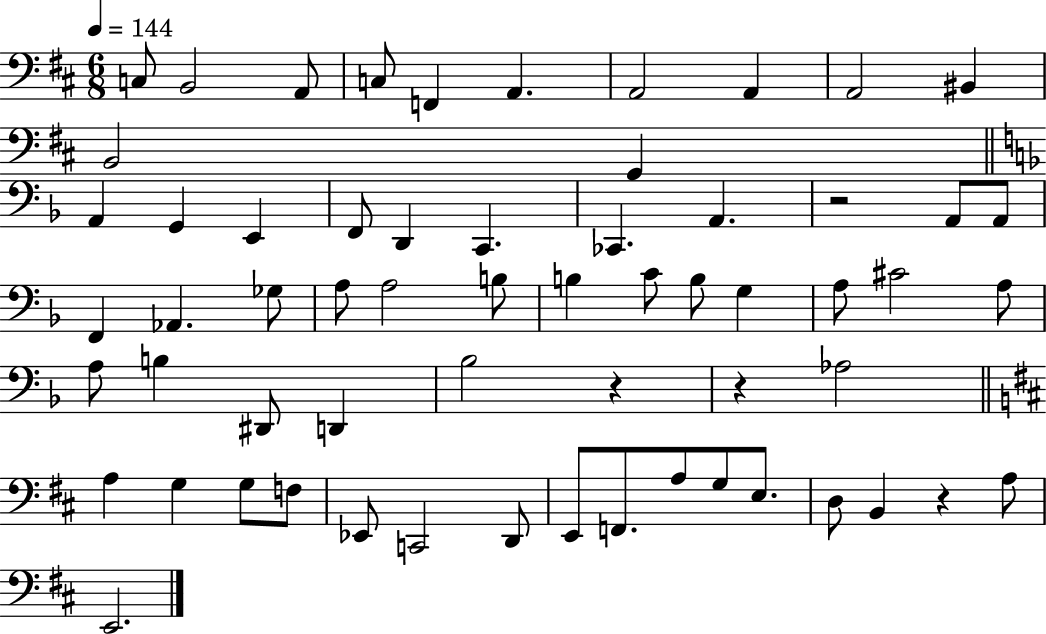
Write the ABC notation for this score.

X:1
T:
M:6/8
L:1/8
Q:1/4=144
K:D clef=bass
=C, B,,4 A,, | =C, =F,,2 A,,3 | A,,4 A,,2 | A,,4 ^B,,2 |
B,,4 G,,2 ||
K:F clef=bass
A,,2 G,,2 E,,2 | F,, D,,2 C,,3 | _C,,3 A,,3 | z4 A,, A,, |
F,,2 _A,,3 _G, | A, A,4 =B, | =B,2 C =B, G,2 | A, ^C4 A, |
A, =B,2 ^D,, =D,,2 | B,4 z2 | z2 _A,4 ||
K:D clef=bass
A,2 G,2 G, =F, | _E,, =C,,4 D,, | E,, =F,,3/2 A, G, E,3/2 | D, B,,2 z2 A, |
E,,6 |]